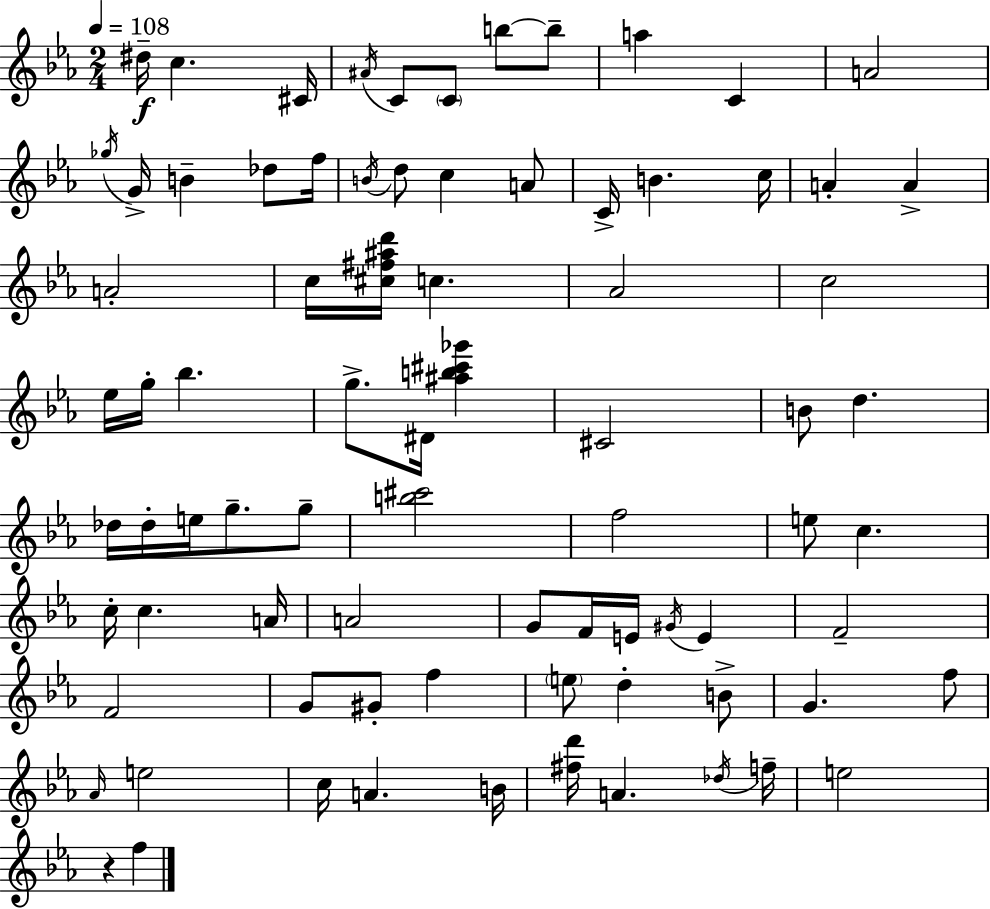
X:1
T:
M:2/4
L:1/8
Q:1/4=108
K:Eb
!f!!tenuto!^d/2 c3 ^C/2 | {/^A/2} C C =b- !tenuto!=b | =a2 C2 | =A4 |
{/_g/2} !accent!=G/2 !tenuto!=B2 _d f/2 | {/=B/2} d c2 =A | !accent!C/2 =B3 c/2 | .=A2 !accent!=A2 |
.=A4 | c/2 [^c^f^ad']/2 =c3 | A4 | c4 |
e/2 .g/2 b3 | !accent!g3/2 ^D/2 [^a=b^c'_g']2 | ^C4 | =B d3 |
_d/2 ._d/2 =e/2 !tenuto!g3/2 !tenuto!g | [=b^c']4 | f4 | =e c3 |
.c/2 c3 =A/2 | =A4 | G F/2 =E/2 {/^G/2} =E2 | !tenuto!F4 |
F4 | G .^G f2 | =e .d2 !accent!=B | G3 f |
{A/2} =e4 | c/2 =A3 =B/2 | [^fd']/2 =A3 {/_d/2} !tenuto!=f/2 | =e4 |
z2 f2 |]